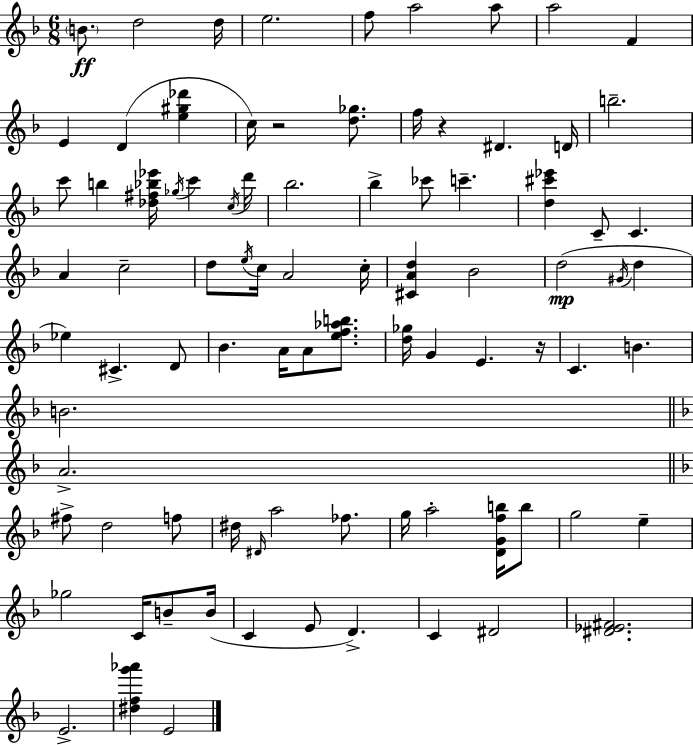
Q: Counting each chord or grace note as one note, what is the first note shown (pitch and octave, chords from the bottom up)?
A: B4